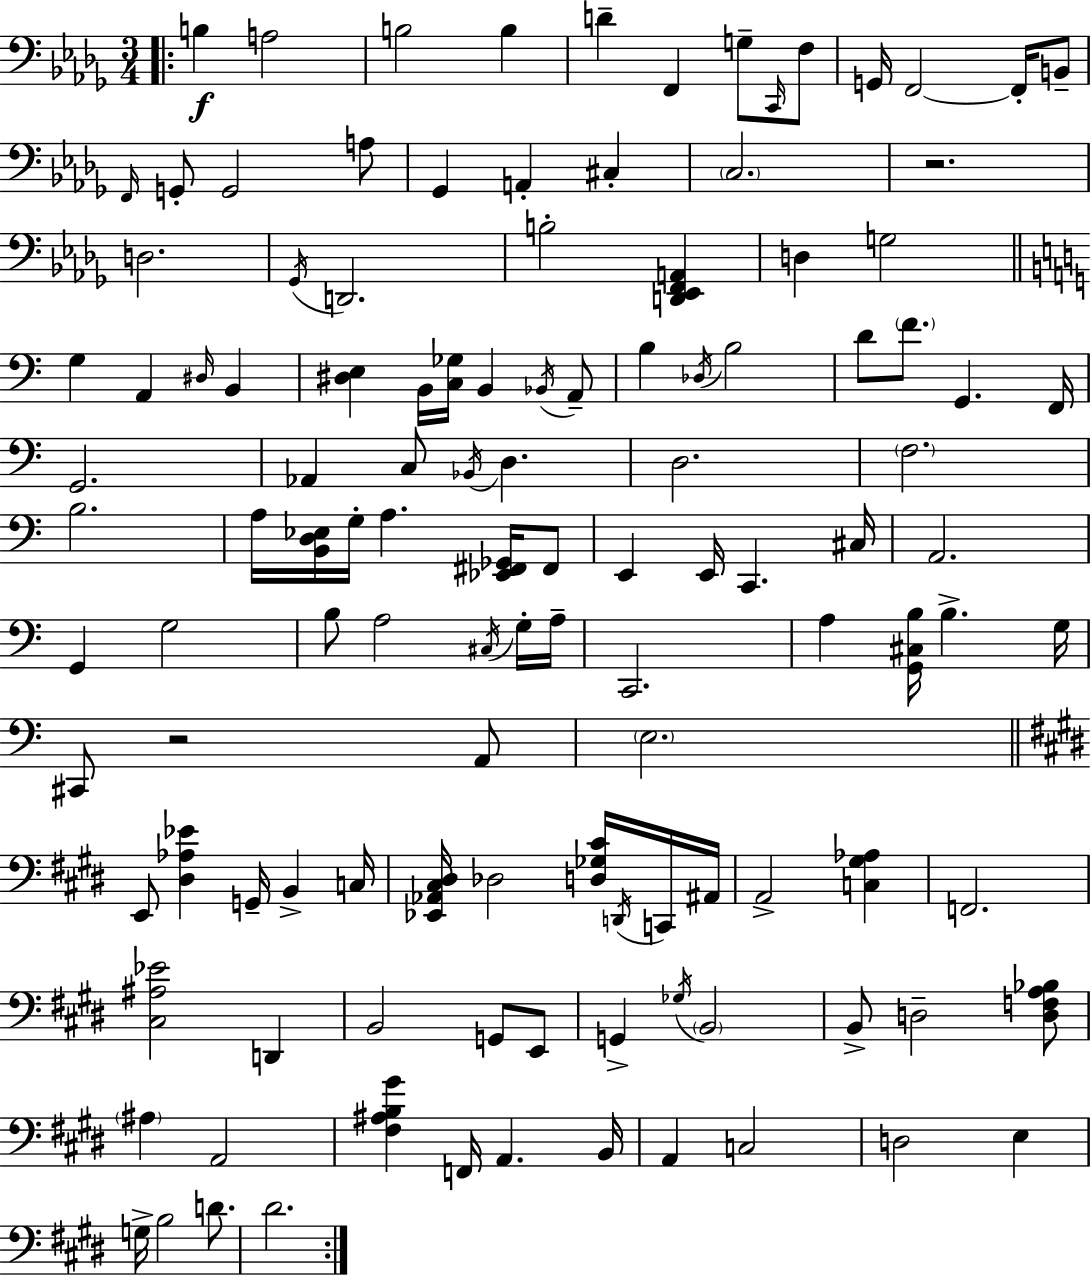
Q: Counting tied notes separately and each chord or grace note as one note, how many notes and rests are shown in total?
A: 120